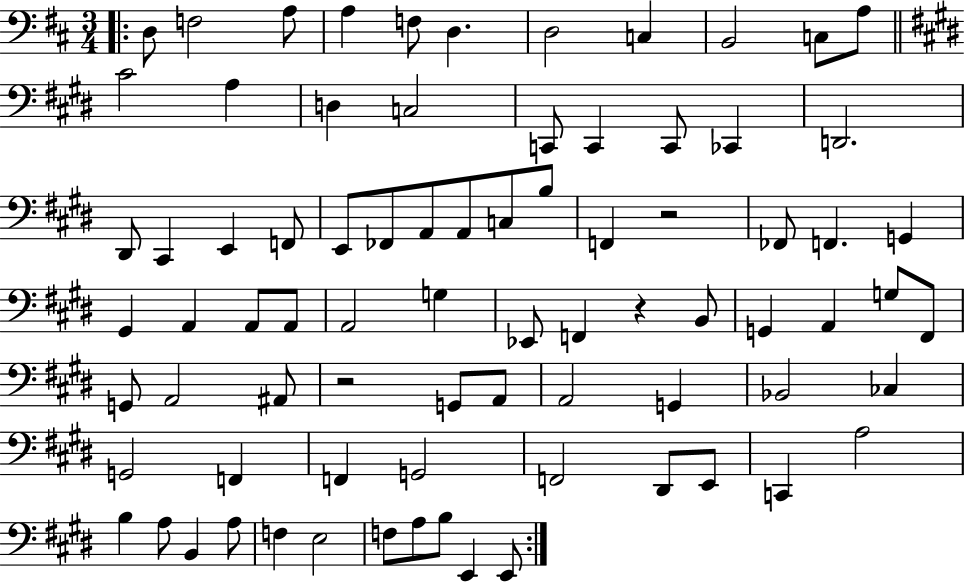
D3/e F3/h A3/e A3/q F3/e D3/q. D3/h C3/q B2/h C3/e A3/e C#4/h A3/q D3/q C3/h C2/e C2/q C2/e Cb2/q D2/h. D#2/e C#2/q E2/q F2/e E2/e Fb2/e A2/e A2/e C3/e B3/e F2/q R/h Fb2/e F2/q. G2/q G#2/q A2/q A2/e A2/e A2/h G3/q Eb2/e F2/q R/q B2/e G2/q A2/q G3/e F#2/e G2/e A2/h A#2/e R/h G2/e A2/e A2/h G2/q Bb2/h Cb3/q G2/h F2/q F2/q G2/h F2/h D#2/e E2/e C2/q A3/h B3/q A3/e B2/q A3/e F3/q E3/h F3/e A3/e B3/e E2/q E2/e